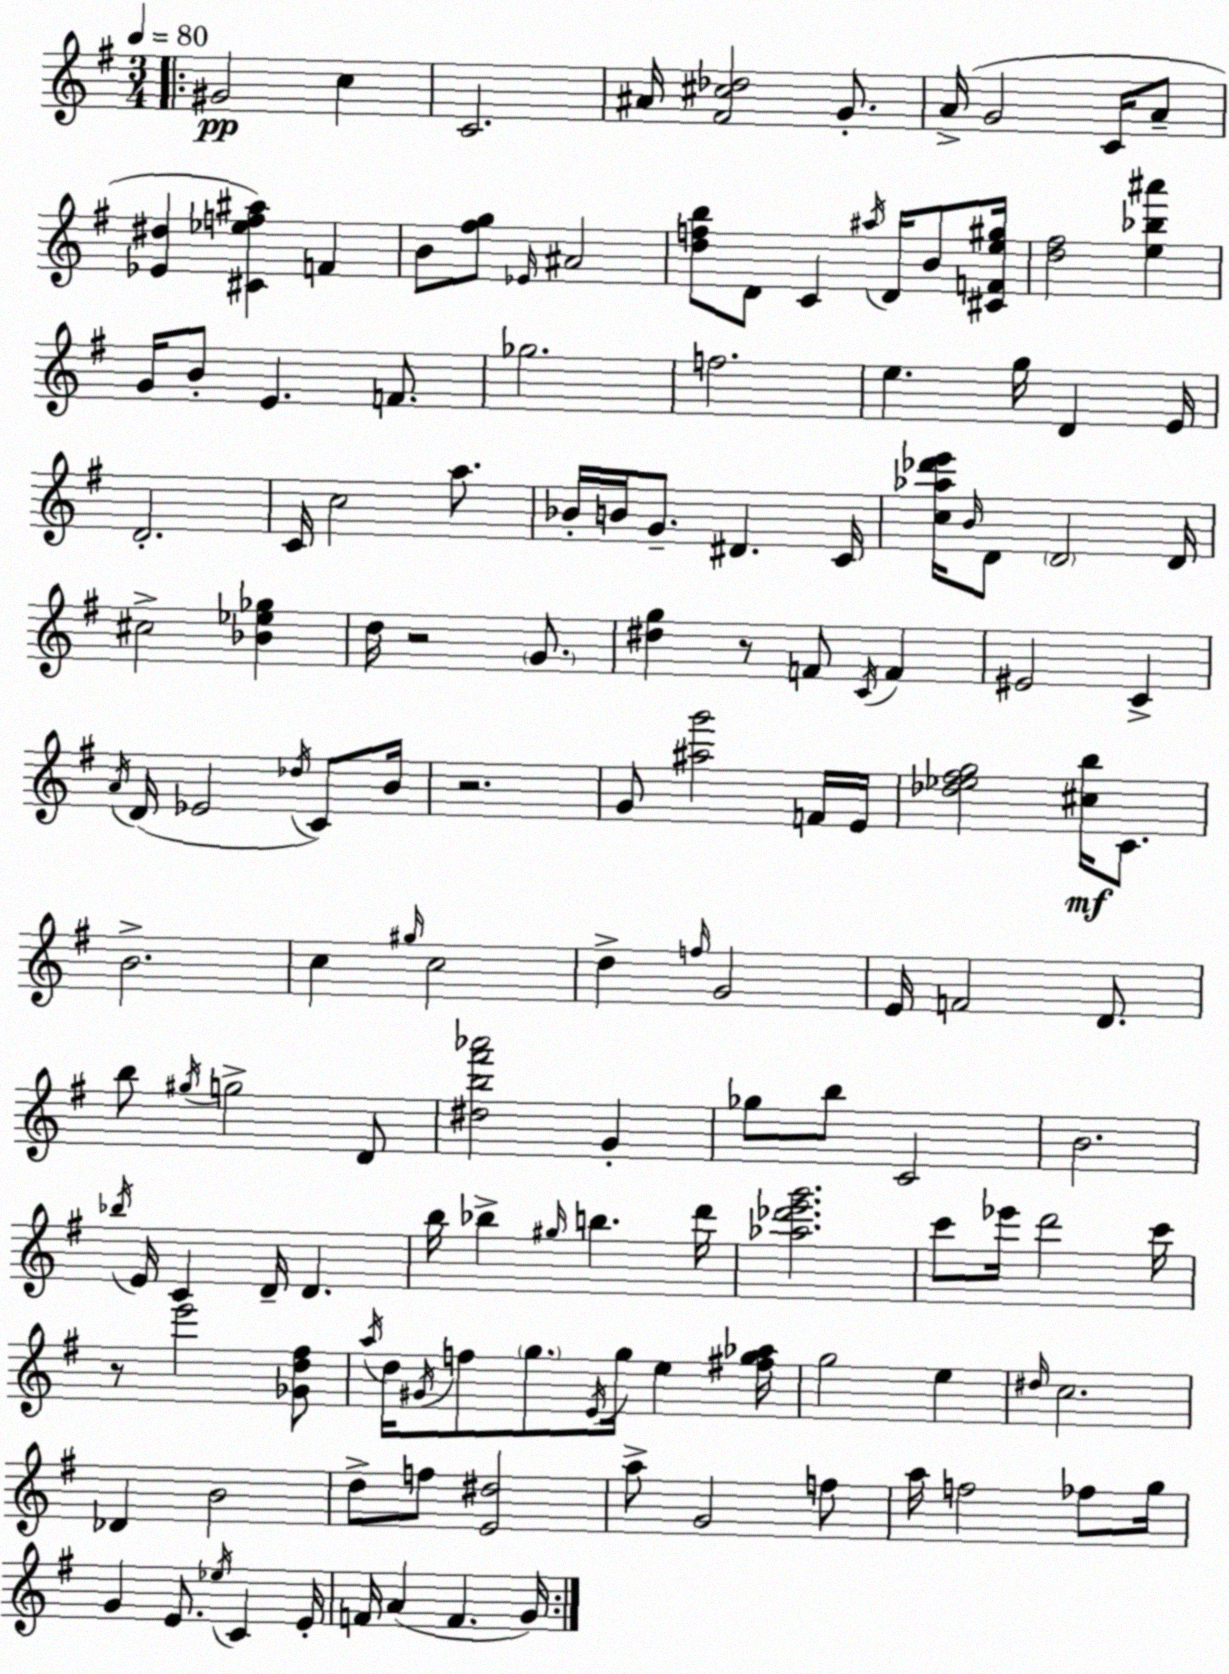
X:1
T:
M:3/4
L:1/8
Q:1/4=80
K:Em
|: !pp!^G4 c2 | C6 | ^A/2 [F^c_d]4 .G3/2 | (!accent!A/2 G4 C/2 !tenuto!A |
[_E^d]2 [^C_e=f^a]2) =F2 | B [fg] {_E/2} ^A4 | [d=fb] D C2 {/^a/2} D/2 B [^C=Fe^g]/2 | [df]4 [e_b^a']2 |
G/2 .B E3 =F3/2 | _g6 | =f6 | e3 g/2 D2 E/2 |
.D6 | C/2 c4 a3/2 | ._B/2 =B/2 !tenuto!G3/2 ^D3 C/2 | [c_a_d'e']/2 {B/2} =D =D4 =D/2 |
!accent!^c4 [_B_e_g]2 | d/2 z4 G3/2 | [^dg]2 z =F {/C/2} =F2 | ^E4 !accent!C2 |
{/A/2} (D/2 _E4 {/_d/2} C) B/2 | z6 | G [^ag']4 =F/2 E/2 | [_d_efg]4 !mf![^cb]/2 =C3/2 |
!accent!B6 | c2 {^g/2} c4 | !accent!d2 {=f/2} G4 | E/2 =F4 D3/2 |
b {/^g/2} !accent!=g4 D | [^dbf'_a']4 .G2 | _g b C4 | B6 |
{/_b/2} E/2 C2 !tenuto!D/2 D3 | b/2 !accent!_b2 {^g/2} =b3 d'/2 | [_a_d'e'g']6 | c' _e'/2 d'4 c'/2 |
z e'4 [_Gdf] | {/a/2} d/2 {/^G/2} =f =g3/2 {/E/2} =g/2 e2 [^f=g_a]/2 | g4 e2 | {^d/2} c6 |
_D2 B4 | !accent!d =f [E^d]4 | !accent!a G4 =f | a/2 =f4 _f g/2 |
G2 E3/2 {/_e/2} C2 .=E/2 | =F/2 (A2 =F3 G/2) :|